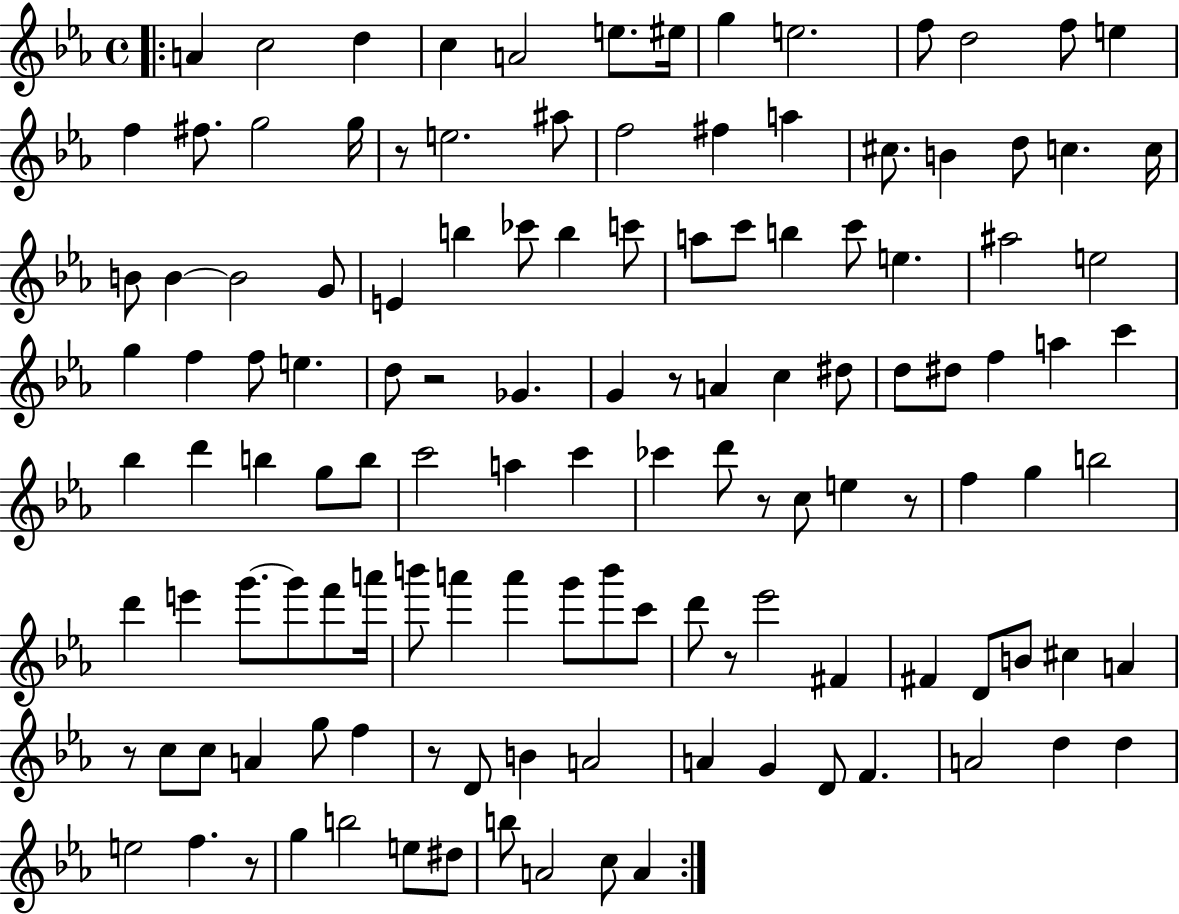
{
  \clef treble
  \time 4/4
  \defaultTimeSignature
  \key ees \major
  \repeat volta 2 { \bar ".|:" a'4 c''2 d''4 | c''4 a'2 e''8. eis''16 | g''4 e''2. | f''8 d''2 f''8 e''4 | \break f''4 fis''8. g''2 g''16 | r8 e''2. ais''8 | f''2 fis''4 a''4 | cis''8. b'4 d''8 c''4. c''16 | \break b'8 b'4~ b'2 g'8 | e'4 b''4 ces'''8 b''4 c'''8 | a''8 c'''8 b''4 c'''8 e''4. | ais''2 e''2 | \break g''4 f''4 f''8 e''4. | d''8 r2 ges'4. | g'4 r8 a'4 c''4 dis''8 | d''8 dis''8 f''4 a''4 c'''4 | \break bes''4 d'''4 b''4 g''8 b''8 | c'''2 a''4 c'''4 | ces'''4 d'''8 r8 c''8 e''4 r8 | f''4 g''4 b''2 | \break d'''4 e'''4 g'''8.~ g'''8 f'''8 a'''16 | b'''8 a'''4 a'''4 g'''8 b'''8 c'''8 | d'''8 r8 ees'''2 fis'4 | fis'4 d'8 b'8 cis''4 a'4 | \break r8 c''8 c''8 a'4 g''8 f''4 | r8 d'8 b'4 a'2 | a'4 g'4 d'8 f'4. | a'2 d''4 d''4 | \break e''2 f''4. r8 | g''4 b''2 e''8 dis''8 | b''8 a'2 c''8 a'4 | }
}